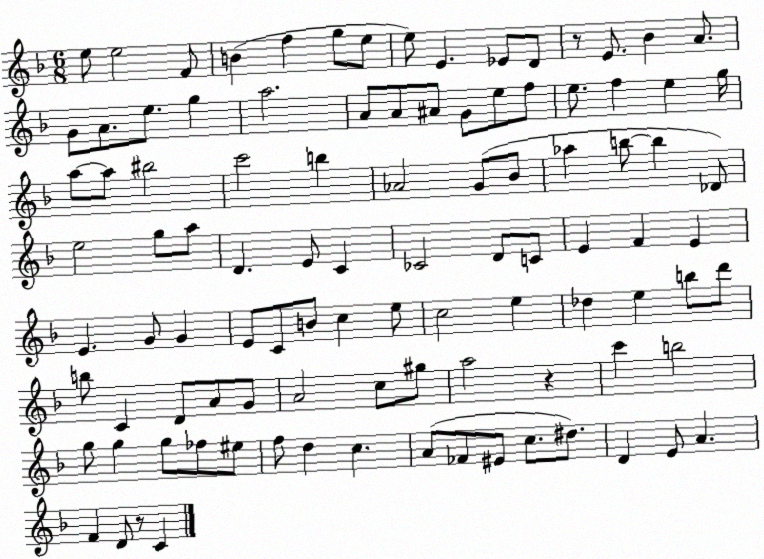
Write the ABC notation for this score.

X:1
T:
M:6/8
L:1/8
K:F
e e4 F | (=B2 f2 g e | e) E3 _E D | z E3/2 B2 A3/2 |
G A3/2 e3/2 g2 | a6 | A A ^A G e f | e3/2 f2 e2 g/2 |
a- a ^b4 | c'4 =b2 | _A4 (G B | _a2 =b- =b2 _D) |
e4 g a | D3 E C2 | _C4 D =C | E2 F2 E2 |
E3 G G2 | E C =B c2 e | c4 e2 | _d2 e2 =b =d' |
=b C2 D A G | A4 c ^g | a4 z2 | c'2 =b4 |
g g2 g _f ^e | f d2 c3 | (A _F ^E c3/2 ^d3/2) | D2 E A3 |
F2 D z C2 |]